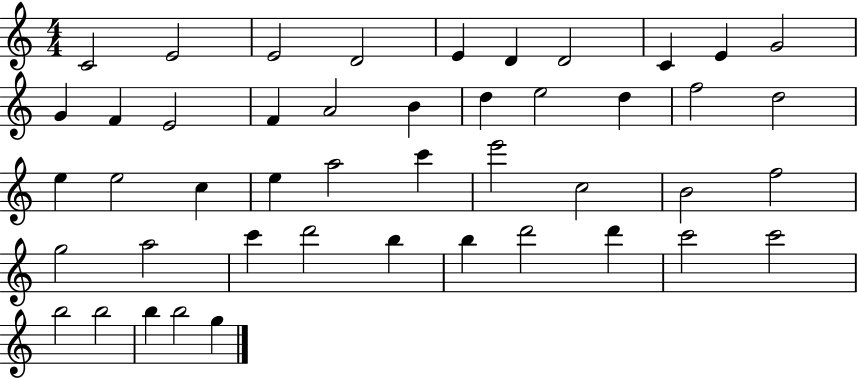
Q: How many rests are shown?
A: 0